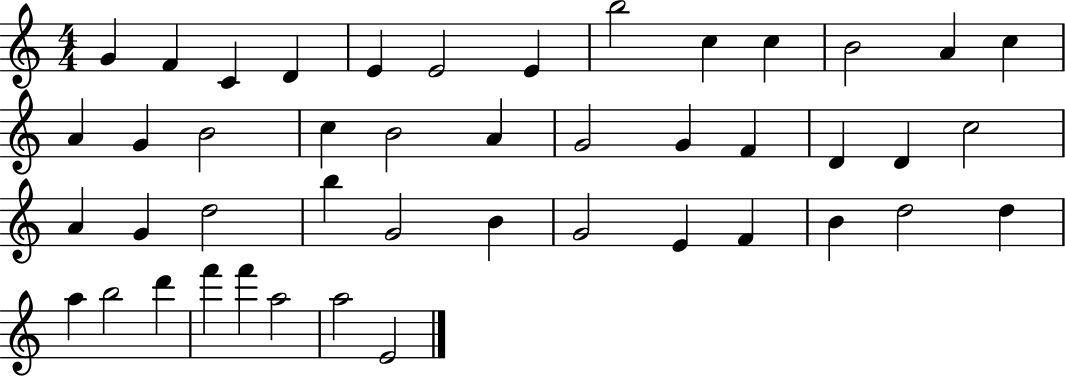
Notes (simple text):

G4/q F4/q C4/q D4/q E4/q E4/h E4/q B5/h C5/q C5/q B4/h A4/q C5/q A4/q G4/q B4/h C5/q B4/h A4/q G4/h G4/q F4/q D4/q D4/q C5/h A4/q G4/q D5/h B5/q G4/h B4/q G4/h E4/q F4/q B4/q D5/h D5/q A5/q B5/h D6/q F6/q F6/q A5/h A5/h E4/h